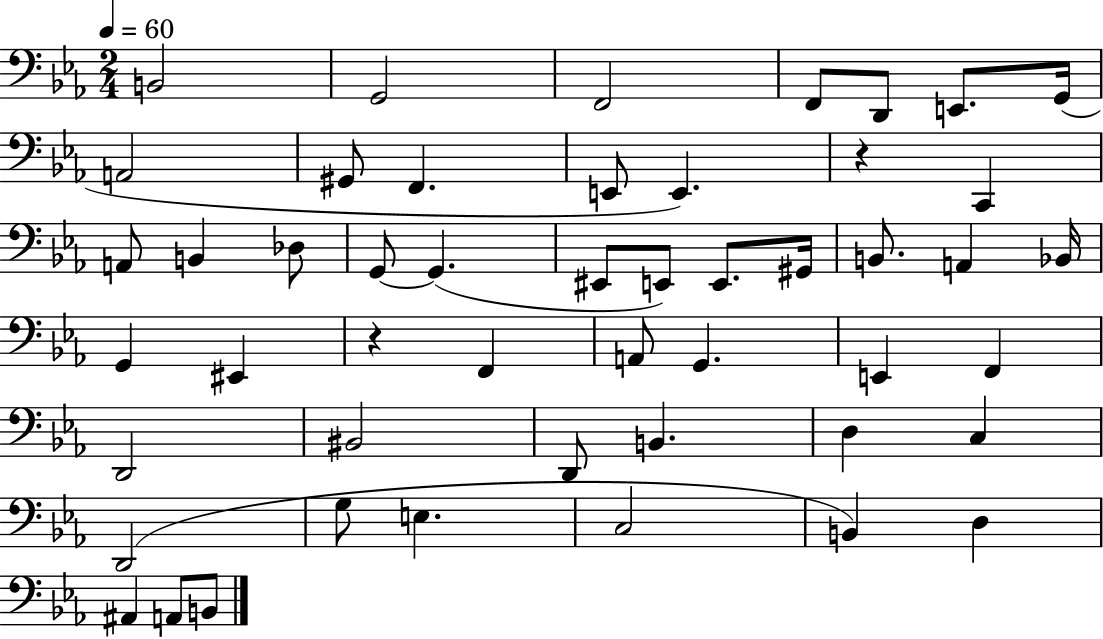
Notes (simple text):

B2/h G2/h F2/h F2/e D2/e E2/e. G2/s A2/h G#2/e F2/q. E2/e E2/q. R/q C2/q A2/e B2/q Db3/e G2/e G2/q. E#2/e E2/e E2/e. G#2/s B2/e. A2/q Bb2/s G2/q E#2/q R/q F2/q A2/e G2/q. E2/q F2/q D2/h B#2/h D2/e B2/q. D3/q C3/q D2/h G3/e E3/q. C3/h B2/q D3/q A#2/q A2/e B2/e